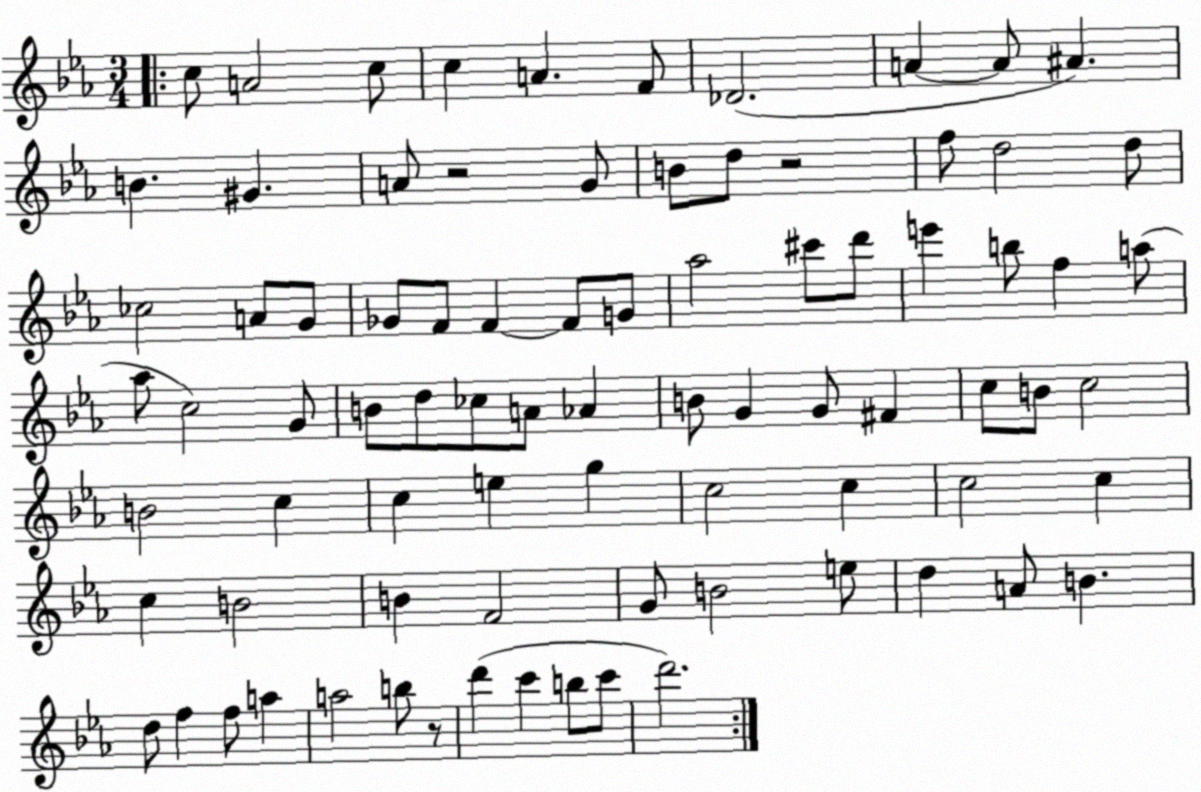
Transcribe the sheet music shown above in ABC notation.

X:1
T:
M:3/4
L:1/8
K:Eb
|: c =A4 c | c2 =A3 F | (_D6 | =A2- =A ^A3) |
=B3 ^G3 | =A z4 G | =B d z4 | f d4 d |
_c4 =A G | _G F F2- F =G | a4 ^c' d' | =e'2 =b f2 (=a |
a c4) G | =B d _c =A _A2 | =B G2 G ^F2 | c =B c4 |
=B4 c2 | c2 =e2 g2 | c4 c2 | c4 c2 |
c2 =B4 | =B2 F4 | G =B4 =e | d2 =A =B3 |
d f2 f =a2 | =a4 =b z | (d'2 c'2 =b c' | d'6) :|